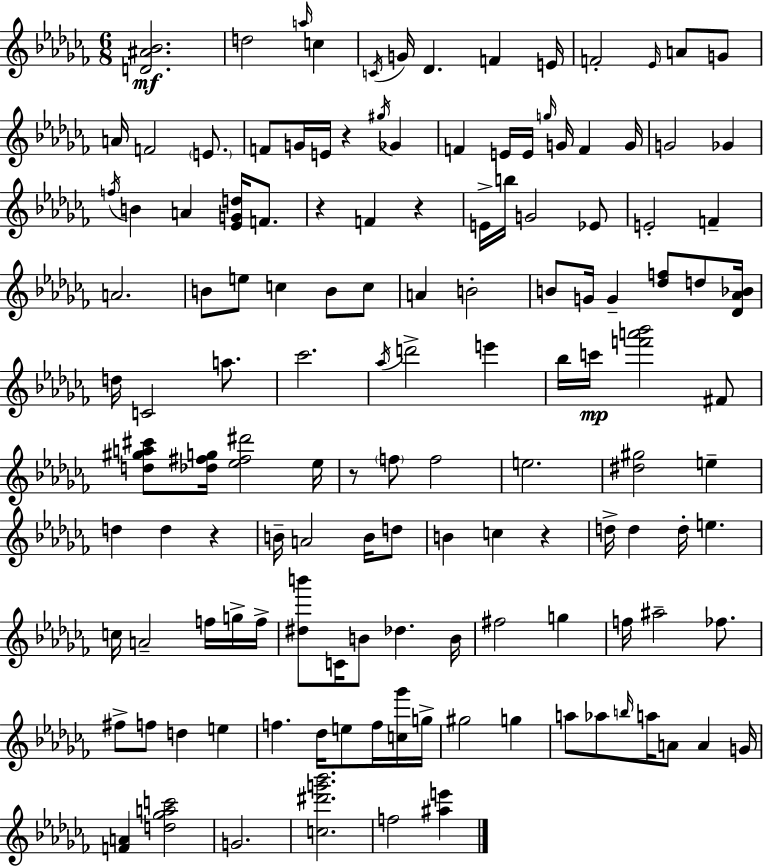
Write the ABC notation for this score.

X:1
T:
M:6/8
L:1/8
K:Abm
!mf![=D^AB]6 | =d4 {=a/2} =c2 | {/=C/2} =G/2 D3 =F2 =E/2 | .=F4 {E/2} =A =G |
=A/2 =F4 =E3/2 | =F =G/2 =E/2 z2 {/^g/2} _G2 | =F2 =E/2 =E/2 {=g/2} =G/2 =F2 =G/2 | =G4 _G2 |
{/=f/2} =B2 =A2 [E=G=d]/2 =F3/2 | z2 =F2 z2 | !accent!=E/2 =b/2 =G4 _E | .=E4 !tenuto!=F2 |
=A6 | =B =e =c2 =B =c | =A2 .=B4 | =B =G/2 !tenuto!=G2 [d=f] =d [_DA_B]/2 |
=d/2 =C4 =a3/2 | c'6 | {/a/2} !accent!=d'4 =e'2 | b/2 !mp!=c'/2 [=f'=a'b']4 ^F |
[=d^g=a^c'] [_d^f=g]/2 [e^f^d']4 e/2 | z =f =f4 | =e6 | [^d^g]4 !tenuto!=e2 |
=d2 =d2 z2 | !tenuto!=B/2 =A4 =B/2 =d | =B2 =c2 z2 | !accent!=d/2 =d2 .=d/2 =e3 |
=c/2 !tenuto!=A4 =f/2 !accent!=g/2 !accent!=f/2 | [^d=b'] =C/2 =B _d3 =B/2 | ^f4 =g2 | =f/2 !tenuto!^a4 _f3/2 |
!accent!^f =f =d2 =e2 | =f3 d/2 =e =f/2 [=cg']/2 !accent!=g/2 | ^g4 =g2 | =a _a {=b/2} =a/2 =A =A2 =G/2 |
[=F=A]2 [=dg=a=c']4 | =G6 | [=c^d'=g'b']6 | =f4 [^a=e']2 |]